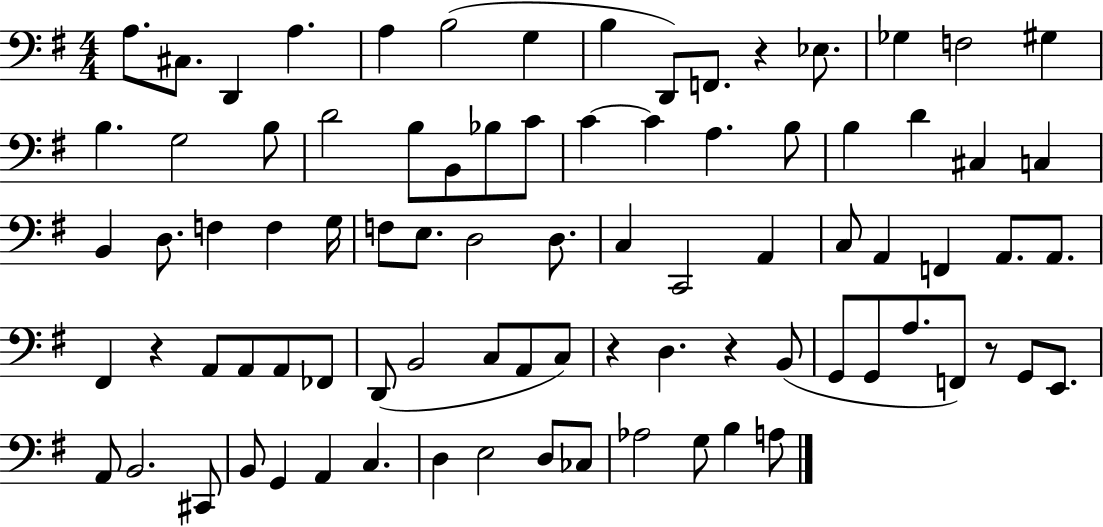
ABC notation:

X:1
T:
M:4/4
L:1/8
K:G clef=bass
A,3/2 ^C,3/2 D,,2 A,3 | A,2 (B,4 G,2 | B,2 D,,) =F,,3/2 z2 _E,3/2 | _G,2 =F,4 ^G,2 |
B,3 G,4 B, | D4 B, B,, _B, C | C2- C2 A,3 B, | B,2 D2 ^C,2 =C,2 |
B,,2 D,3/2 =F,2 =F,2 G,/2 | =F, E,3/2 D,4 D,3/2 | C,2 C,,4 A,,2 | C, A,,2 =F,,2 A,,3/2 A,,3/2 |
F,,2 z2 A,, A,, A,, _F,, | (D,, B,,4 C, A,, C,) | z2 D,3 z2 (B,, | G,, G,, A,3/2 =F,,) z G,, E,,3/2 |
A,, B,,6 ^C,, | B,, G,,2 A,,2 C,3 | D,2 E,4 D, _C, | _A,4 G, B,2 =A, |]